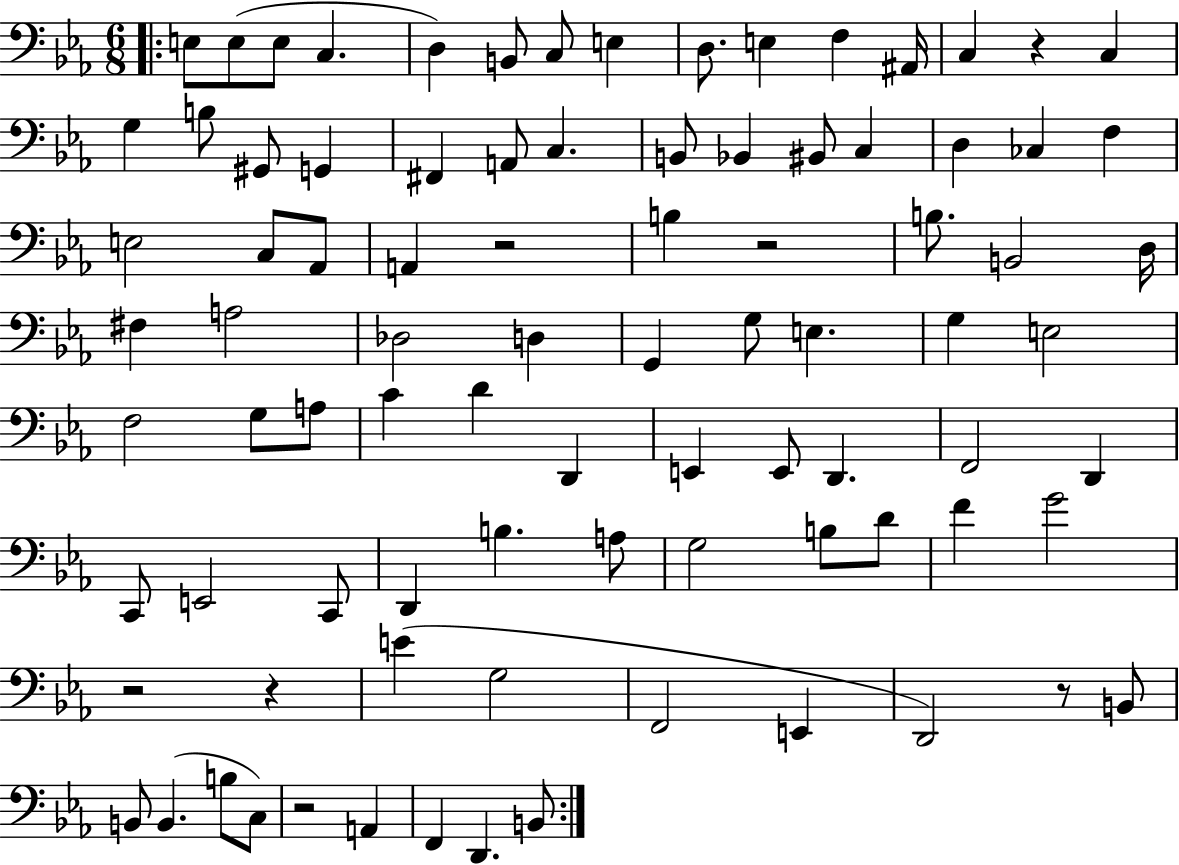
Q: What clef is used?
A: bass